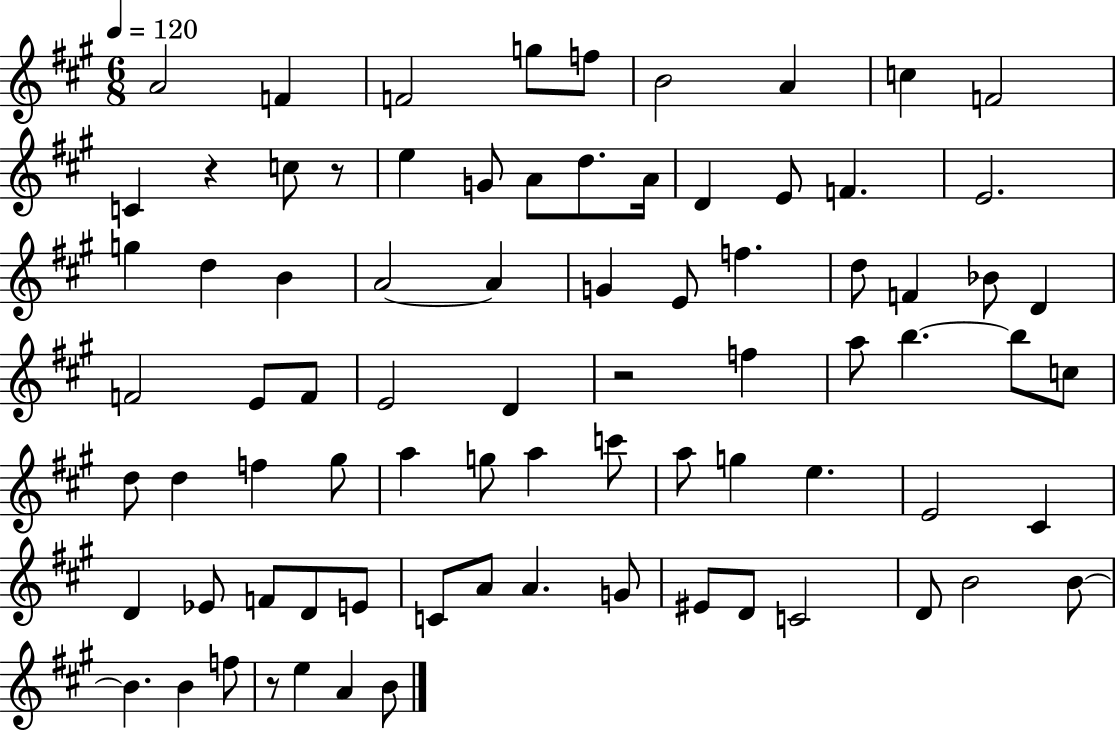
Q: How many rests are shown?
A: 4